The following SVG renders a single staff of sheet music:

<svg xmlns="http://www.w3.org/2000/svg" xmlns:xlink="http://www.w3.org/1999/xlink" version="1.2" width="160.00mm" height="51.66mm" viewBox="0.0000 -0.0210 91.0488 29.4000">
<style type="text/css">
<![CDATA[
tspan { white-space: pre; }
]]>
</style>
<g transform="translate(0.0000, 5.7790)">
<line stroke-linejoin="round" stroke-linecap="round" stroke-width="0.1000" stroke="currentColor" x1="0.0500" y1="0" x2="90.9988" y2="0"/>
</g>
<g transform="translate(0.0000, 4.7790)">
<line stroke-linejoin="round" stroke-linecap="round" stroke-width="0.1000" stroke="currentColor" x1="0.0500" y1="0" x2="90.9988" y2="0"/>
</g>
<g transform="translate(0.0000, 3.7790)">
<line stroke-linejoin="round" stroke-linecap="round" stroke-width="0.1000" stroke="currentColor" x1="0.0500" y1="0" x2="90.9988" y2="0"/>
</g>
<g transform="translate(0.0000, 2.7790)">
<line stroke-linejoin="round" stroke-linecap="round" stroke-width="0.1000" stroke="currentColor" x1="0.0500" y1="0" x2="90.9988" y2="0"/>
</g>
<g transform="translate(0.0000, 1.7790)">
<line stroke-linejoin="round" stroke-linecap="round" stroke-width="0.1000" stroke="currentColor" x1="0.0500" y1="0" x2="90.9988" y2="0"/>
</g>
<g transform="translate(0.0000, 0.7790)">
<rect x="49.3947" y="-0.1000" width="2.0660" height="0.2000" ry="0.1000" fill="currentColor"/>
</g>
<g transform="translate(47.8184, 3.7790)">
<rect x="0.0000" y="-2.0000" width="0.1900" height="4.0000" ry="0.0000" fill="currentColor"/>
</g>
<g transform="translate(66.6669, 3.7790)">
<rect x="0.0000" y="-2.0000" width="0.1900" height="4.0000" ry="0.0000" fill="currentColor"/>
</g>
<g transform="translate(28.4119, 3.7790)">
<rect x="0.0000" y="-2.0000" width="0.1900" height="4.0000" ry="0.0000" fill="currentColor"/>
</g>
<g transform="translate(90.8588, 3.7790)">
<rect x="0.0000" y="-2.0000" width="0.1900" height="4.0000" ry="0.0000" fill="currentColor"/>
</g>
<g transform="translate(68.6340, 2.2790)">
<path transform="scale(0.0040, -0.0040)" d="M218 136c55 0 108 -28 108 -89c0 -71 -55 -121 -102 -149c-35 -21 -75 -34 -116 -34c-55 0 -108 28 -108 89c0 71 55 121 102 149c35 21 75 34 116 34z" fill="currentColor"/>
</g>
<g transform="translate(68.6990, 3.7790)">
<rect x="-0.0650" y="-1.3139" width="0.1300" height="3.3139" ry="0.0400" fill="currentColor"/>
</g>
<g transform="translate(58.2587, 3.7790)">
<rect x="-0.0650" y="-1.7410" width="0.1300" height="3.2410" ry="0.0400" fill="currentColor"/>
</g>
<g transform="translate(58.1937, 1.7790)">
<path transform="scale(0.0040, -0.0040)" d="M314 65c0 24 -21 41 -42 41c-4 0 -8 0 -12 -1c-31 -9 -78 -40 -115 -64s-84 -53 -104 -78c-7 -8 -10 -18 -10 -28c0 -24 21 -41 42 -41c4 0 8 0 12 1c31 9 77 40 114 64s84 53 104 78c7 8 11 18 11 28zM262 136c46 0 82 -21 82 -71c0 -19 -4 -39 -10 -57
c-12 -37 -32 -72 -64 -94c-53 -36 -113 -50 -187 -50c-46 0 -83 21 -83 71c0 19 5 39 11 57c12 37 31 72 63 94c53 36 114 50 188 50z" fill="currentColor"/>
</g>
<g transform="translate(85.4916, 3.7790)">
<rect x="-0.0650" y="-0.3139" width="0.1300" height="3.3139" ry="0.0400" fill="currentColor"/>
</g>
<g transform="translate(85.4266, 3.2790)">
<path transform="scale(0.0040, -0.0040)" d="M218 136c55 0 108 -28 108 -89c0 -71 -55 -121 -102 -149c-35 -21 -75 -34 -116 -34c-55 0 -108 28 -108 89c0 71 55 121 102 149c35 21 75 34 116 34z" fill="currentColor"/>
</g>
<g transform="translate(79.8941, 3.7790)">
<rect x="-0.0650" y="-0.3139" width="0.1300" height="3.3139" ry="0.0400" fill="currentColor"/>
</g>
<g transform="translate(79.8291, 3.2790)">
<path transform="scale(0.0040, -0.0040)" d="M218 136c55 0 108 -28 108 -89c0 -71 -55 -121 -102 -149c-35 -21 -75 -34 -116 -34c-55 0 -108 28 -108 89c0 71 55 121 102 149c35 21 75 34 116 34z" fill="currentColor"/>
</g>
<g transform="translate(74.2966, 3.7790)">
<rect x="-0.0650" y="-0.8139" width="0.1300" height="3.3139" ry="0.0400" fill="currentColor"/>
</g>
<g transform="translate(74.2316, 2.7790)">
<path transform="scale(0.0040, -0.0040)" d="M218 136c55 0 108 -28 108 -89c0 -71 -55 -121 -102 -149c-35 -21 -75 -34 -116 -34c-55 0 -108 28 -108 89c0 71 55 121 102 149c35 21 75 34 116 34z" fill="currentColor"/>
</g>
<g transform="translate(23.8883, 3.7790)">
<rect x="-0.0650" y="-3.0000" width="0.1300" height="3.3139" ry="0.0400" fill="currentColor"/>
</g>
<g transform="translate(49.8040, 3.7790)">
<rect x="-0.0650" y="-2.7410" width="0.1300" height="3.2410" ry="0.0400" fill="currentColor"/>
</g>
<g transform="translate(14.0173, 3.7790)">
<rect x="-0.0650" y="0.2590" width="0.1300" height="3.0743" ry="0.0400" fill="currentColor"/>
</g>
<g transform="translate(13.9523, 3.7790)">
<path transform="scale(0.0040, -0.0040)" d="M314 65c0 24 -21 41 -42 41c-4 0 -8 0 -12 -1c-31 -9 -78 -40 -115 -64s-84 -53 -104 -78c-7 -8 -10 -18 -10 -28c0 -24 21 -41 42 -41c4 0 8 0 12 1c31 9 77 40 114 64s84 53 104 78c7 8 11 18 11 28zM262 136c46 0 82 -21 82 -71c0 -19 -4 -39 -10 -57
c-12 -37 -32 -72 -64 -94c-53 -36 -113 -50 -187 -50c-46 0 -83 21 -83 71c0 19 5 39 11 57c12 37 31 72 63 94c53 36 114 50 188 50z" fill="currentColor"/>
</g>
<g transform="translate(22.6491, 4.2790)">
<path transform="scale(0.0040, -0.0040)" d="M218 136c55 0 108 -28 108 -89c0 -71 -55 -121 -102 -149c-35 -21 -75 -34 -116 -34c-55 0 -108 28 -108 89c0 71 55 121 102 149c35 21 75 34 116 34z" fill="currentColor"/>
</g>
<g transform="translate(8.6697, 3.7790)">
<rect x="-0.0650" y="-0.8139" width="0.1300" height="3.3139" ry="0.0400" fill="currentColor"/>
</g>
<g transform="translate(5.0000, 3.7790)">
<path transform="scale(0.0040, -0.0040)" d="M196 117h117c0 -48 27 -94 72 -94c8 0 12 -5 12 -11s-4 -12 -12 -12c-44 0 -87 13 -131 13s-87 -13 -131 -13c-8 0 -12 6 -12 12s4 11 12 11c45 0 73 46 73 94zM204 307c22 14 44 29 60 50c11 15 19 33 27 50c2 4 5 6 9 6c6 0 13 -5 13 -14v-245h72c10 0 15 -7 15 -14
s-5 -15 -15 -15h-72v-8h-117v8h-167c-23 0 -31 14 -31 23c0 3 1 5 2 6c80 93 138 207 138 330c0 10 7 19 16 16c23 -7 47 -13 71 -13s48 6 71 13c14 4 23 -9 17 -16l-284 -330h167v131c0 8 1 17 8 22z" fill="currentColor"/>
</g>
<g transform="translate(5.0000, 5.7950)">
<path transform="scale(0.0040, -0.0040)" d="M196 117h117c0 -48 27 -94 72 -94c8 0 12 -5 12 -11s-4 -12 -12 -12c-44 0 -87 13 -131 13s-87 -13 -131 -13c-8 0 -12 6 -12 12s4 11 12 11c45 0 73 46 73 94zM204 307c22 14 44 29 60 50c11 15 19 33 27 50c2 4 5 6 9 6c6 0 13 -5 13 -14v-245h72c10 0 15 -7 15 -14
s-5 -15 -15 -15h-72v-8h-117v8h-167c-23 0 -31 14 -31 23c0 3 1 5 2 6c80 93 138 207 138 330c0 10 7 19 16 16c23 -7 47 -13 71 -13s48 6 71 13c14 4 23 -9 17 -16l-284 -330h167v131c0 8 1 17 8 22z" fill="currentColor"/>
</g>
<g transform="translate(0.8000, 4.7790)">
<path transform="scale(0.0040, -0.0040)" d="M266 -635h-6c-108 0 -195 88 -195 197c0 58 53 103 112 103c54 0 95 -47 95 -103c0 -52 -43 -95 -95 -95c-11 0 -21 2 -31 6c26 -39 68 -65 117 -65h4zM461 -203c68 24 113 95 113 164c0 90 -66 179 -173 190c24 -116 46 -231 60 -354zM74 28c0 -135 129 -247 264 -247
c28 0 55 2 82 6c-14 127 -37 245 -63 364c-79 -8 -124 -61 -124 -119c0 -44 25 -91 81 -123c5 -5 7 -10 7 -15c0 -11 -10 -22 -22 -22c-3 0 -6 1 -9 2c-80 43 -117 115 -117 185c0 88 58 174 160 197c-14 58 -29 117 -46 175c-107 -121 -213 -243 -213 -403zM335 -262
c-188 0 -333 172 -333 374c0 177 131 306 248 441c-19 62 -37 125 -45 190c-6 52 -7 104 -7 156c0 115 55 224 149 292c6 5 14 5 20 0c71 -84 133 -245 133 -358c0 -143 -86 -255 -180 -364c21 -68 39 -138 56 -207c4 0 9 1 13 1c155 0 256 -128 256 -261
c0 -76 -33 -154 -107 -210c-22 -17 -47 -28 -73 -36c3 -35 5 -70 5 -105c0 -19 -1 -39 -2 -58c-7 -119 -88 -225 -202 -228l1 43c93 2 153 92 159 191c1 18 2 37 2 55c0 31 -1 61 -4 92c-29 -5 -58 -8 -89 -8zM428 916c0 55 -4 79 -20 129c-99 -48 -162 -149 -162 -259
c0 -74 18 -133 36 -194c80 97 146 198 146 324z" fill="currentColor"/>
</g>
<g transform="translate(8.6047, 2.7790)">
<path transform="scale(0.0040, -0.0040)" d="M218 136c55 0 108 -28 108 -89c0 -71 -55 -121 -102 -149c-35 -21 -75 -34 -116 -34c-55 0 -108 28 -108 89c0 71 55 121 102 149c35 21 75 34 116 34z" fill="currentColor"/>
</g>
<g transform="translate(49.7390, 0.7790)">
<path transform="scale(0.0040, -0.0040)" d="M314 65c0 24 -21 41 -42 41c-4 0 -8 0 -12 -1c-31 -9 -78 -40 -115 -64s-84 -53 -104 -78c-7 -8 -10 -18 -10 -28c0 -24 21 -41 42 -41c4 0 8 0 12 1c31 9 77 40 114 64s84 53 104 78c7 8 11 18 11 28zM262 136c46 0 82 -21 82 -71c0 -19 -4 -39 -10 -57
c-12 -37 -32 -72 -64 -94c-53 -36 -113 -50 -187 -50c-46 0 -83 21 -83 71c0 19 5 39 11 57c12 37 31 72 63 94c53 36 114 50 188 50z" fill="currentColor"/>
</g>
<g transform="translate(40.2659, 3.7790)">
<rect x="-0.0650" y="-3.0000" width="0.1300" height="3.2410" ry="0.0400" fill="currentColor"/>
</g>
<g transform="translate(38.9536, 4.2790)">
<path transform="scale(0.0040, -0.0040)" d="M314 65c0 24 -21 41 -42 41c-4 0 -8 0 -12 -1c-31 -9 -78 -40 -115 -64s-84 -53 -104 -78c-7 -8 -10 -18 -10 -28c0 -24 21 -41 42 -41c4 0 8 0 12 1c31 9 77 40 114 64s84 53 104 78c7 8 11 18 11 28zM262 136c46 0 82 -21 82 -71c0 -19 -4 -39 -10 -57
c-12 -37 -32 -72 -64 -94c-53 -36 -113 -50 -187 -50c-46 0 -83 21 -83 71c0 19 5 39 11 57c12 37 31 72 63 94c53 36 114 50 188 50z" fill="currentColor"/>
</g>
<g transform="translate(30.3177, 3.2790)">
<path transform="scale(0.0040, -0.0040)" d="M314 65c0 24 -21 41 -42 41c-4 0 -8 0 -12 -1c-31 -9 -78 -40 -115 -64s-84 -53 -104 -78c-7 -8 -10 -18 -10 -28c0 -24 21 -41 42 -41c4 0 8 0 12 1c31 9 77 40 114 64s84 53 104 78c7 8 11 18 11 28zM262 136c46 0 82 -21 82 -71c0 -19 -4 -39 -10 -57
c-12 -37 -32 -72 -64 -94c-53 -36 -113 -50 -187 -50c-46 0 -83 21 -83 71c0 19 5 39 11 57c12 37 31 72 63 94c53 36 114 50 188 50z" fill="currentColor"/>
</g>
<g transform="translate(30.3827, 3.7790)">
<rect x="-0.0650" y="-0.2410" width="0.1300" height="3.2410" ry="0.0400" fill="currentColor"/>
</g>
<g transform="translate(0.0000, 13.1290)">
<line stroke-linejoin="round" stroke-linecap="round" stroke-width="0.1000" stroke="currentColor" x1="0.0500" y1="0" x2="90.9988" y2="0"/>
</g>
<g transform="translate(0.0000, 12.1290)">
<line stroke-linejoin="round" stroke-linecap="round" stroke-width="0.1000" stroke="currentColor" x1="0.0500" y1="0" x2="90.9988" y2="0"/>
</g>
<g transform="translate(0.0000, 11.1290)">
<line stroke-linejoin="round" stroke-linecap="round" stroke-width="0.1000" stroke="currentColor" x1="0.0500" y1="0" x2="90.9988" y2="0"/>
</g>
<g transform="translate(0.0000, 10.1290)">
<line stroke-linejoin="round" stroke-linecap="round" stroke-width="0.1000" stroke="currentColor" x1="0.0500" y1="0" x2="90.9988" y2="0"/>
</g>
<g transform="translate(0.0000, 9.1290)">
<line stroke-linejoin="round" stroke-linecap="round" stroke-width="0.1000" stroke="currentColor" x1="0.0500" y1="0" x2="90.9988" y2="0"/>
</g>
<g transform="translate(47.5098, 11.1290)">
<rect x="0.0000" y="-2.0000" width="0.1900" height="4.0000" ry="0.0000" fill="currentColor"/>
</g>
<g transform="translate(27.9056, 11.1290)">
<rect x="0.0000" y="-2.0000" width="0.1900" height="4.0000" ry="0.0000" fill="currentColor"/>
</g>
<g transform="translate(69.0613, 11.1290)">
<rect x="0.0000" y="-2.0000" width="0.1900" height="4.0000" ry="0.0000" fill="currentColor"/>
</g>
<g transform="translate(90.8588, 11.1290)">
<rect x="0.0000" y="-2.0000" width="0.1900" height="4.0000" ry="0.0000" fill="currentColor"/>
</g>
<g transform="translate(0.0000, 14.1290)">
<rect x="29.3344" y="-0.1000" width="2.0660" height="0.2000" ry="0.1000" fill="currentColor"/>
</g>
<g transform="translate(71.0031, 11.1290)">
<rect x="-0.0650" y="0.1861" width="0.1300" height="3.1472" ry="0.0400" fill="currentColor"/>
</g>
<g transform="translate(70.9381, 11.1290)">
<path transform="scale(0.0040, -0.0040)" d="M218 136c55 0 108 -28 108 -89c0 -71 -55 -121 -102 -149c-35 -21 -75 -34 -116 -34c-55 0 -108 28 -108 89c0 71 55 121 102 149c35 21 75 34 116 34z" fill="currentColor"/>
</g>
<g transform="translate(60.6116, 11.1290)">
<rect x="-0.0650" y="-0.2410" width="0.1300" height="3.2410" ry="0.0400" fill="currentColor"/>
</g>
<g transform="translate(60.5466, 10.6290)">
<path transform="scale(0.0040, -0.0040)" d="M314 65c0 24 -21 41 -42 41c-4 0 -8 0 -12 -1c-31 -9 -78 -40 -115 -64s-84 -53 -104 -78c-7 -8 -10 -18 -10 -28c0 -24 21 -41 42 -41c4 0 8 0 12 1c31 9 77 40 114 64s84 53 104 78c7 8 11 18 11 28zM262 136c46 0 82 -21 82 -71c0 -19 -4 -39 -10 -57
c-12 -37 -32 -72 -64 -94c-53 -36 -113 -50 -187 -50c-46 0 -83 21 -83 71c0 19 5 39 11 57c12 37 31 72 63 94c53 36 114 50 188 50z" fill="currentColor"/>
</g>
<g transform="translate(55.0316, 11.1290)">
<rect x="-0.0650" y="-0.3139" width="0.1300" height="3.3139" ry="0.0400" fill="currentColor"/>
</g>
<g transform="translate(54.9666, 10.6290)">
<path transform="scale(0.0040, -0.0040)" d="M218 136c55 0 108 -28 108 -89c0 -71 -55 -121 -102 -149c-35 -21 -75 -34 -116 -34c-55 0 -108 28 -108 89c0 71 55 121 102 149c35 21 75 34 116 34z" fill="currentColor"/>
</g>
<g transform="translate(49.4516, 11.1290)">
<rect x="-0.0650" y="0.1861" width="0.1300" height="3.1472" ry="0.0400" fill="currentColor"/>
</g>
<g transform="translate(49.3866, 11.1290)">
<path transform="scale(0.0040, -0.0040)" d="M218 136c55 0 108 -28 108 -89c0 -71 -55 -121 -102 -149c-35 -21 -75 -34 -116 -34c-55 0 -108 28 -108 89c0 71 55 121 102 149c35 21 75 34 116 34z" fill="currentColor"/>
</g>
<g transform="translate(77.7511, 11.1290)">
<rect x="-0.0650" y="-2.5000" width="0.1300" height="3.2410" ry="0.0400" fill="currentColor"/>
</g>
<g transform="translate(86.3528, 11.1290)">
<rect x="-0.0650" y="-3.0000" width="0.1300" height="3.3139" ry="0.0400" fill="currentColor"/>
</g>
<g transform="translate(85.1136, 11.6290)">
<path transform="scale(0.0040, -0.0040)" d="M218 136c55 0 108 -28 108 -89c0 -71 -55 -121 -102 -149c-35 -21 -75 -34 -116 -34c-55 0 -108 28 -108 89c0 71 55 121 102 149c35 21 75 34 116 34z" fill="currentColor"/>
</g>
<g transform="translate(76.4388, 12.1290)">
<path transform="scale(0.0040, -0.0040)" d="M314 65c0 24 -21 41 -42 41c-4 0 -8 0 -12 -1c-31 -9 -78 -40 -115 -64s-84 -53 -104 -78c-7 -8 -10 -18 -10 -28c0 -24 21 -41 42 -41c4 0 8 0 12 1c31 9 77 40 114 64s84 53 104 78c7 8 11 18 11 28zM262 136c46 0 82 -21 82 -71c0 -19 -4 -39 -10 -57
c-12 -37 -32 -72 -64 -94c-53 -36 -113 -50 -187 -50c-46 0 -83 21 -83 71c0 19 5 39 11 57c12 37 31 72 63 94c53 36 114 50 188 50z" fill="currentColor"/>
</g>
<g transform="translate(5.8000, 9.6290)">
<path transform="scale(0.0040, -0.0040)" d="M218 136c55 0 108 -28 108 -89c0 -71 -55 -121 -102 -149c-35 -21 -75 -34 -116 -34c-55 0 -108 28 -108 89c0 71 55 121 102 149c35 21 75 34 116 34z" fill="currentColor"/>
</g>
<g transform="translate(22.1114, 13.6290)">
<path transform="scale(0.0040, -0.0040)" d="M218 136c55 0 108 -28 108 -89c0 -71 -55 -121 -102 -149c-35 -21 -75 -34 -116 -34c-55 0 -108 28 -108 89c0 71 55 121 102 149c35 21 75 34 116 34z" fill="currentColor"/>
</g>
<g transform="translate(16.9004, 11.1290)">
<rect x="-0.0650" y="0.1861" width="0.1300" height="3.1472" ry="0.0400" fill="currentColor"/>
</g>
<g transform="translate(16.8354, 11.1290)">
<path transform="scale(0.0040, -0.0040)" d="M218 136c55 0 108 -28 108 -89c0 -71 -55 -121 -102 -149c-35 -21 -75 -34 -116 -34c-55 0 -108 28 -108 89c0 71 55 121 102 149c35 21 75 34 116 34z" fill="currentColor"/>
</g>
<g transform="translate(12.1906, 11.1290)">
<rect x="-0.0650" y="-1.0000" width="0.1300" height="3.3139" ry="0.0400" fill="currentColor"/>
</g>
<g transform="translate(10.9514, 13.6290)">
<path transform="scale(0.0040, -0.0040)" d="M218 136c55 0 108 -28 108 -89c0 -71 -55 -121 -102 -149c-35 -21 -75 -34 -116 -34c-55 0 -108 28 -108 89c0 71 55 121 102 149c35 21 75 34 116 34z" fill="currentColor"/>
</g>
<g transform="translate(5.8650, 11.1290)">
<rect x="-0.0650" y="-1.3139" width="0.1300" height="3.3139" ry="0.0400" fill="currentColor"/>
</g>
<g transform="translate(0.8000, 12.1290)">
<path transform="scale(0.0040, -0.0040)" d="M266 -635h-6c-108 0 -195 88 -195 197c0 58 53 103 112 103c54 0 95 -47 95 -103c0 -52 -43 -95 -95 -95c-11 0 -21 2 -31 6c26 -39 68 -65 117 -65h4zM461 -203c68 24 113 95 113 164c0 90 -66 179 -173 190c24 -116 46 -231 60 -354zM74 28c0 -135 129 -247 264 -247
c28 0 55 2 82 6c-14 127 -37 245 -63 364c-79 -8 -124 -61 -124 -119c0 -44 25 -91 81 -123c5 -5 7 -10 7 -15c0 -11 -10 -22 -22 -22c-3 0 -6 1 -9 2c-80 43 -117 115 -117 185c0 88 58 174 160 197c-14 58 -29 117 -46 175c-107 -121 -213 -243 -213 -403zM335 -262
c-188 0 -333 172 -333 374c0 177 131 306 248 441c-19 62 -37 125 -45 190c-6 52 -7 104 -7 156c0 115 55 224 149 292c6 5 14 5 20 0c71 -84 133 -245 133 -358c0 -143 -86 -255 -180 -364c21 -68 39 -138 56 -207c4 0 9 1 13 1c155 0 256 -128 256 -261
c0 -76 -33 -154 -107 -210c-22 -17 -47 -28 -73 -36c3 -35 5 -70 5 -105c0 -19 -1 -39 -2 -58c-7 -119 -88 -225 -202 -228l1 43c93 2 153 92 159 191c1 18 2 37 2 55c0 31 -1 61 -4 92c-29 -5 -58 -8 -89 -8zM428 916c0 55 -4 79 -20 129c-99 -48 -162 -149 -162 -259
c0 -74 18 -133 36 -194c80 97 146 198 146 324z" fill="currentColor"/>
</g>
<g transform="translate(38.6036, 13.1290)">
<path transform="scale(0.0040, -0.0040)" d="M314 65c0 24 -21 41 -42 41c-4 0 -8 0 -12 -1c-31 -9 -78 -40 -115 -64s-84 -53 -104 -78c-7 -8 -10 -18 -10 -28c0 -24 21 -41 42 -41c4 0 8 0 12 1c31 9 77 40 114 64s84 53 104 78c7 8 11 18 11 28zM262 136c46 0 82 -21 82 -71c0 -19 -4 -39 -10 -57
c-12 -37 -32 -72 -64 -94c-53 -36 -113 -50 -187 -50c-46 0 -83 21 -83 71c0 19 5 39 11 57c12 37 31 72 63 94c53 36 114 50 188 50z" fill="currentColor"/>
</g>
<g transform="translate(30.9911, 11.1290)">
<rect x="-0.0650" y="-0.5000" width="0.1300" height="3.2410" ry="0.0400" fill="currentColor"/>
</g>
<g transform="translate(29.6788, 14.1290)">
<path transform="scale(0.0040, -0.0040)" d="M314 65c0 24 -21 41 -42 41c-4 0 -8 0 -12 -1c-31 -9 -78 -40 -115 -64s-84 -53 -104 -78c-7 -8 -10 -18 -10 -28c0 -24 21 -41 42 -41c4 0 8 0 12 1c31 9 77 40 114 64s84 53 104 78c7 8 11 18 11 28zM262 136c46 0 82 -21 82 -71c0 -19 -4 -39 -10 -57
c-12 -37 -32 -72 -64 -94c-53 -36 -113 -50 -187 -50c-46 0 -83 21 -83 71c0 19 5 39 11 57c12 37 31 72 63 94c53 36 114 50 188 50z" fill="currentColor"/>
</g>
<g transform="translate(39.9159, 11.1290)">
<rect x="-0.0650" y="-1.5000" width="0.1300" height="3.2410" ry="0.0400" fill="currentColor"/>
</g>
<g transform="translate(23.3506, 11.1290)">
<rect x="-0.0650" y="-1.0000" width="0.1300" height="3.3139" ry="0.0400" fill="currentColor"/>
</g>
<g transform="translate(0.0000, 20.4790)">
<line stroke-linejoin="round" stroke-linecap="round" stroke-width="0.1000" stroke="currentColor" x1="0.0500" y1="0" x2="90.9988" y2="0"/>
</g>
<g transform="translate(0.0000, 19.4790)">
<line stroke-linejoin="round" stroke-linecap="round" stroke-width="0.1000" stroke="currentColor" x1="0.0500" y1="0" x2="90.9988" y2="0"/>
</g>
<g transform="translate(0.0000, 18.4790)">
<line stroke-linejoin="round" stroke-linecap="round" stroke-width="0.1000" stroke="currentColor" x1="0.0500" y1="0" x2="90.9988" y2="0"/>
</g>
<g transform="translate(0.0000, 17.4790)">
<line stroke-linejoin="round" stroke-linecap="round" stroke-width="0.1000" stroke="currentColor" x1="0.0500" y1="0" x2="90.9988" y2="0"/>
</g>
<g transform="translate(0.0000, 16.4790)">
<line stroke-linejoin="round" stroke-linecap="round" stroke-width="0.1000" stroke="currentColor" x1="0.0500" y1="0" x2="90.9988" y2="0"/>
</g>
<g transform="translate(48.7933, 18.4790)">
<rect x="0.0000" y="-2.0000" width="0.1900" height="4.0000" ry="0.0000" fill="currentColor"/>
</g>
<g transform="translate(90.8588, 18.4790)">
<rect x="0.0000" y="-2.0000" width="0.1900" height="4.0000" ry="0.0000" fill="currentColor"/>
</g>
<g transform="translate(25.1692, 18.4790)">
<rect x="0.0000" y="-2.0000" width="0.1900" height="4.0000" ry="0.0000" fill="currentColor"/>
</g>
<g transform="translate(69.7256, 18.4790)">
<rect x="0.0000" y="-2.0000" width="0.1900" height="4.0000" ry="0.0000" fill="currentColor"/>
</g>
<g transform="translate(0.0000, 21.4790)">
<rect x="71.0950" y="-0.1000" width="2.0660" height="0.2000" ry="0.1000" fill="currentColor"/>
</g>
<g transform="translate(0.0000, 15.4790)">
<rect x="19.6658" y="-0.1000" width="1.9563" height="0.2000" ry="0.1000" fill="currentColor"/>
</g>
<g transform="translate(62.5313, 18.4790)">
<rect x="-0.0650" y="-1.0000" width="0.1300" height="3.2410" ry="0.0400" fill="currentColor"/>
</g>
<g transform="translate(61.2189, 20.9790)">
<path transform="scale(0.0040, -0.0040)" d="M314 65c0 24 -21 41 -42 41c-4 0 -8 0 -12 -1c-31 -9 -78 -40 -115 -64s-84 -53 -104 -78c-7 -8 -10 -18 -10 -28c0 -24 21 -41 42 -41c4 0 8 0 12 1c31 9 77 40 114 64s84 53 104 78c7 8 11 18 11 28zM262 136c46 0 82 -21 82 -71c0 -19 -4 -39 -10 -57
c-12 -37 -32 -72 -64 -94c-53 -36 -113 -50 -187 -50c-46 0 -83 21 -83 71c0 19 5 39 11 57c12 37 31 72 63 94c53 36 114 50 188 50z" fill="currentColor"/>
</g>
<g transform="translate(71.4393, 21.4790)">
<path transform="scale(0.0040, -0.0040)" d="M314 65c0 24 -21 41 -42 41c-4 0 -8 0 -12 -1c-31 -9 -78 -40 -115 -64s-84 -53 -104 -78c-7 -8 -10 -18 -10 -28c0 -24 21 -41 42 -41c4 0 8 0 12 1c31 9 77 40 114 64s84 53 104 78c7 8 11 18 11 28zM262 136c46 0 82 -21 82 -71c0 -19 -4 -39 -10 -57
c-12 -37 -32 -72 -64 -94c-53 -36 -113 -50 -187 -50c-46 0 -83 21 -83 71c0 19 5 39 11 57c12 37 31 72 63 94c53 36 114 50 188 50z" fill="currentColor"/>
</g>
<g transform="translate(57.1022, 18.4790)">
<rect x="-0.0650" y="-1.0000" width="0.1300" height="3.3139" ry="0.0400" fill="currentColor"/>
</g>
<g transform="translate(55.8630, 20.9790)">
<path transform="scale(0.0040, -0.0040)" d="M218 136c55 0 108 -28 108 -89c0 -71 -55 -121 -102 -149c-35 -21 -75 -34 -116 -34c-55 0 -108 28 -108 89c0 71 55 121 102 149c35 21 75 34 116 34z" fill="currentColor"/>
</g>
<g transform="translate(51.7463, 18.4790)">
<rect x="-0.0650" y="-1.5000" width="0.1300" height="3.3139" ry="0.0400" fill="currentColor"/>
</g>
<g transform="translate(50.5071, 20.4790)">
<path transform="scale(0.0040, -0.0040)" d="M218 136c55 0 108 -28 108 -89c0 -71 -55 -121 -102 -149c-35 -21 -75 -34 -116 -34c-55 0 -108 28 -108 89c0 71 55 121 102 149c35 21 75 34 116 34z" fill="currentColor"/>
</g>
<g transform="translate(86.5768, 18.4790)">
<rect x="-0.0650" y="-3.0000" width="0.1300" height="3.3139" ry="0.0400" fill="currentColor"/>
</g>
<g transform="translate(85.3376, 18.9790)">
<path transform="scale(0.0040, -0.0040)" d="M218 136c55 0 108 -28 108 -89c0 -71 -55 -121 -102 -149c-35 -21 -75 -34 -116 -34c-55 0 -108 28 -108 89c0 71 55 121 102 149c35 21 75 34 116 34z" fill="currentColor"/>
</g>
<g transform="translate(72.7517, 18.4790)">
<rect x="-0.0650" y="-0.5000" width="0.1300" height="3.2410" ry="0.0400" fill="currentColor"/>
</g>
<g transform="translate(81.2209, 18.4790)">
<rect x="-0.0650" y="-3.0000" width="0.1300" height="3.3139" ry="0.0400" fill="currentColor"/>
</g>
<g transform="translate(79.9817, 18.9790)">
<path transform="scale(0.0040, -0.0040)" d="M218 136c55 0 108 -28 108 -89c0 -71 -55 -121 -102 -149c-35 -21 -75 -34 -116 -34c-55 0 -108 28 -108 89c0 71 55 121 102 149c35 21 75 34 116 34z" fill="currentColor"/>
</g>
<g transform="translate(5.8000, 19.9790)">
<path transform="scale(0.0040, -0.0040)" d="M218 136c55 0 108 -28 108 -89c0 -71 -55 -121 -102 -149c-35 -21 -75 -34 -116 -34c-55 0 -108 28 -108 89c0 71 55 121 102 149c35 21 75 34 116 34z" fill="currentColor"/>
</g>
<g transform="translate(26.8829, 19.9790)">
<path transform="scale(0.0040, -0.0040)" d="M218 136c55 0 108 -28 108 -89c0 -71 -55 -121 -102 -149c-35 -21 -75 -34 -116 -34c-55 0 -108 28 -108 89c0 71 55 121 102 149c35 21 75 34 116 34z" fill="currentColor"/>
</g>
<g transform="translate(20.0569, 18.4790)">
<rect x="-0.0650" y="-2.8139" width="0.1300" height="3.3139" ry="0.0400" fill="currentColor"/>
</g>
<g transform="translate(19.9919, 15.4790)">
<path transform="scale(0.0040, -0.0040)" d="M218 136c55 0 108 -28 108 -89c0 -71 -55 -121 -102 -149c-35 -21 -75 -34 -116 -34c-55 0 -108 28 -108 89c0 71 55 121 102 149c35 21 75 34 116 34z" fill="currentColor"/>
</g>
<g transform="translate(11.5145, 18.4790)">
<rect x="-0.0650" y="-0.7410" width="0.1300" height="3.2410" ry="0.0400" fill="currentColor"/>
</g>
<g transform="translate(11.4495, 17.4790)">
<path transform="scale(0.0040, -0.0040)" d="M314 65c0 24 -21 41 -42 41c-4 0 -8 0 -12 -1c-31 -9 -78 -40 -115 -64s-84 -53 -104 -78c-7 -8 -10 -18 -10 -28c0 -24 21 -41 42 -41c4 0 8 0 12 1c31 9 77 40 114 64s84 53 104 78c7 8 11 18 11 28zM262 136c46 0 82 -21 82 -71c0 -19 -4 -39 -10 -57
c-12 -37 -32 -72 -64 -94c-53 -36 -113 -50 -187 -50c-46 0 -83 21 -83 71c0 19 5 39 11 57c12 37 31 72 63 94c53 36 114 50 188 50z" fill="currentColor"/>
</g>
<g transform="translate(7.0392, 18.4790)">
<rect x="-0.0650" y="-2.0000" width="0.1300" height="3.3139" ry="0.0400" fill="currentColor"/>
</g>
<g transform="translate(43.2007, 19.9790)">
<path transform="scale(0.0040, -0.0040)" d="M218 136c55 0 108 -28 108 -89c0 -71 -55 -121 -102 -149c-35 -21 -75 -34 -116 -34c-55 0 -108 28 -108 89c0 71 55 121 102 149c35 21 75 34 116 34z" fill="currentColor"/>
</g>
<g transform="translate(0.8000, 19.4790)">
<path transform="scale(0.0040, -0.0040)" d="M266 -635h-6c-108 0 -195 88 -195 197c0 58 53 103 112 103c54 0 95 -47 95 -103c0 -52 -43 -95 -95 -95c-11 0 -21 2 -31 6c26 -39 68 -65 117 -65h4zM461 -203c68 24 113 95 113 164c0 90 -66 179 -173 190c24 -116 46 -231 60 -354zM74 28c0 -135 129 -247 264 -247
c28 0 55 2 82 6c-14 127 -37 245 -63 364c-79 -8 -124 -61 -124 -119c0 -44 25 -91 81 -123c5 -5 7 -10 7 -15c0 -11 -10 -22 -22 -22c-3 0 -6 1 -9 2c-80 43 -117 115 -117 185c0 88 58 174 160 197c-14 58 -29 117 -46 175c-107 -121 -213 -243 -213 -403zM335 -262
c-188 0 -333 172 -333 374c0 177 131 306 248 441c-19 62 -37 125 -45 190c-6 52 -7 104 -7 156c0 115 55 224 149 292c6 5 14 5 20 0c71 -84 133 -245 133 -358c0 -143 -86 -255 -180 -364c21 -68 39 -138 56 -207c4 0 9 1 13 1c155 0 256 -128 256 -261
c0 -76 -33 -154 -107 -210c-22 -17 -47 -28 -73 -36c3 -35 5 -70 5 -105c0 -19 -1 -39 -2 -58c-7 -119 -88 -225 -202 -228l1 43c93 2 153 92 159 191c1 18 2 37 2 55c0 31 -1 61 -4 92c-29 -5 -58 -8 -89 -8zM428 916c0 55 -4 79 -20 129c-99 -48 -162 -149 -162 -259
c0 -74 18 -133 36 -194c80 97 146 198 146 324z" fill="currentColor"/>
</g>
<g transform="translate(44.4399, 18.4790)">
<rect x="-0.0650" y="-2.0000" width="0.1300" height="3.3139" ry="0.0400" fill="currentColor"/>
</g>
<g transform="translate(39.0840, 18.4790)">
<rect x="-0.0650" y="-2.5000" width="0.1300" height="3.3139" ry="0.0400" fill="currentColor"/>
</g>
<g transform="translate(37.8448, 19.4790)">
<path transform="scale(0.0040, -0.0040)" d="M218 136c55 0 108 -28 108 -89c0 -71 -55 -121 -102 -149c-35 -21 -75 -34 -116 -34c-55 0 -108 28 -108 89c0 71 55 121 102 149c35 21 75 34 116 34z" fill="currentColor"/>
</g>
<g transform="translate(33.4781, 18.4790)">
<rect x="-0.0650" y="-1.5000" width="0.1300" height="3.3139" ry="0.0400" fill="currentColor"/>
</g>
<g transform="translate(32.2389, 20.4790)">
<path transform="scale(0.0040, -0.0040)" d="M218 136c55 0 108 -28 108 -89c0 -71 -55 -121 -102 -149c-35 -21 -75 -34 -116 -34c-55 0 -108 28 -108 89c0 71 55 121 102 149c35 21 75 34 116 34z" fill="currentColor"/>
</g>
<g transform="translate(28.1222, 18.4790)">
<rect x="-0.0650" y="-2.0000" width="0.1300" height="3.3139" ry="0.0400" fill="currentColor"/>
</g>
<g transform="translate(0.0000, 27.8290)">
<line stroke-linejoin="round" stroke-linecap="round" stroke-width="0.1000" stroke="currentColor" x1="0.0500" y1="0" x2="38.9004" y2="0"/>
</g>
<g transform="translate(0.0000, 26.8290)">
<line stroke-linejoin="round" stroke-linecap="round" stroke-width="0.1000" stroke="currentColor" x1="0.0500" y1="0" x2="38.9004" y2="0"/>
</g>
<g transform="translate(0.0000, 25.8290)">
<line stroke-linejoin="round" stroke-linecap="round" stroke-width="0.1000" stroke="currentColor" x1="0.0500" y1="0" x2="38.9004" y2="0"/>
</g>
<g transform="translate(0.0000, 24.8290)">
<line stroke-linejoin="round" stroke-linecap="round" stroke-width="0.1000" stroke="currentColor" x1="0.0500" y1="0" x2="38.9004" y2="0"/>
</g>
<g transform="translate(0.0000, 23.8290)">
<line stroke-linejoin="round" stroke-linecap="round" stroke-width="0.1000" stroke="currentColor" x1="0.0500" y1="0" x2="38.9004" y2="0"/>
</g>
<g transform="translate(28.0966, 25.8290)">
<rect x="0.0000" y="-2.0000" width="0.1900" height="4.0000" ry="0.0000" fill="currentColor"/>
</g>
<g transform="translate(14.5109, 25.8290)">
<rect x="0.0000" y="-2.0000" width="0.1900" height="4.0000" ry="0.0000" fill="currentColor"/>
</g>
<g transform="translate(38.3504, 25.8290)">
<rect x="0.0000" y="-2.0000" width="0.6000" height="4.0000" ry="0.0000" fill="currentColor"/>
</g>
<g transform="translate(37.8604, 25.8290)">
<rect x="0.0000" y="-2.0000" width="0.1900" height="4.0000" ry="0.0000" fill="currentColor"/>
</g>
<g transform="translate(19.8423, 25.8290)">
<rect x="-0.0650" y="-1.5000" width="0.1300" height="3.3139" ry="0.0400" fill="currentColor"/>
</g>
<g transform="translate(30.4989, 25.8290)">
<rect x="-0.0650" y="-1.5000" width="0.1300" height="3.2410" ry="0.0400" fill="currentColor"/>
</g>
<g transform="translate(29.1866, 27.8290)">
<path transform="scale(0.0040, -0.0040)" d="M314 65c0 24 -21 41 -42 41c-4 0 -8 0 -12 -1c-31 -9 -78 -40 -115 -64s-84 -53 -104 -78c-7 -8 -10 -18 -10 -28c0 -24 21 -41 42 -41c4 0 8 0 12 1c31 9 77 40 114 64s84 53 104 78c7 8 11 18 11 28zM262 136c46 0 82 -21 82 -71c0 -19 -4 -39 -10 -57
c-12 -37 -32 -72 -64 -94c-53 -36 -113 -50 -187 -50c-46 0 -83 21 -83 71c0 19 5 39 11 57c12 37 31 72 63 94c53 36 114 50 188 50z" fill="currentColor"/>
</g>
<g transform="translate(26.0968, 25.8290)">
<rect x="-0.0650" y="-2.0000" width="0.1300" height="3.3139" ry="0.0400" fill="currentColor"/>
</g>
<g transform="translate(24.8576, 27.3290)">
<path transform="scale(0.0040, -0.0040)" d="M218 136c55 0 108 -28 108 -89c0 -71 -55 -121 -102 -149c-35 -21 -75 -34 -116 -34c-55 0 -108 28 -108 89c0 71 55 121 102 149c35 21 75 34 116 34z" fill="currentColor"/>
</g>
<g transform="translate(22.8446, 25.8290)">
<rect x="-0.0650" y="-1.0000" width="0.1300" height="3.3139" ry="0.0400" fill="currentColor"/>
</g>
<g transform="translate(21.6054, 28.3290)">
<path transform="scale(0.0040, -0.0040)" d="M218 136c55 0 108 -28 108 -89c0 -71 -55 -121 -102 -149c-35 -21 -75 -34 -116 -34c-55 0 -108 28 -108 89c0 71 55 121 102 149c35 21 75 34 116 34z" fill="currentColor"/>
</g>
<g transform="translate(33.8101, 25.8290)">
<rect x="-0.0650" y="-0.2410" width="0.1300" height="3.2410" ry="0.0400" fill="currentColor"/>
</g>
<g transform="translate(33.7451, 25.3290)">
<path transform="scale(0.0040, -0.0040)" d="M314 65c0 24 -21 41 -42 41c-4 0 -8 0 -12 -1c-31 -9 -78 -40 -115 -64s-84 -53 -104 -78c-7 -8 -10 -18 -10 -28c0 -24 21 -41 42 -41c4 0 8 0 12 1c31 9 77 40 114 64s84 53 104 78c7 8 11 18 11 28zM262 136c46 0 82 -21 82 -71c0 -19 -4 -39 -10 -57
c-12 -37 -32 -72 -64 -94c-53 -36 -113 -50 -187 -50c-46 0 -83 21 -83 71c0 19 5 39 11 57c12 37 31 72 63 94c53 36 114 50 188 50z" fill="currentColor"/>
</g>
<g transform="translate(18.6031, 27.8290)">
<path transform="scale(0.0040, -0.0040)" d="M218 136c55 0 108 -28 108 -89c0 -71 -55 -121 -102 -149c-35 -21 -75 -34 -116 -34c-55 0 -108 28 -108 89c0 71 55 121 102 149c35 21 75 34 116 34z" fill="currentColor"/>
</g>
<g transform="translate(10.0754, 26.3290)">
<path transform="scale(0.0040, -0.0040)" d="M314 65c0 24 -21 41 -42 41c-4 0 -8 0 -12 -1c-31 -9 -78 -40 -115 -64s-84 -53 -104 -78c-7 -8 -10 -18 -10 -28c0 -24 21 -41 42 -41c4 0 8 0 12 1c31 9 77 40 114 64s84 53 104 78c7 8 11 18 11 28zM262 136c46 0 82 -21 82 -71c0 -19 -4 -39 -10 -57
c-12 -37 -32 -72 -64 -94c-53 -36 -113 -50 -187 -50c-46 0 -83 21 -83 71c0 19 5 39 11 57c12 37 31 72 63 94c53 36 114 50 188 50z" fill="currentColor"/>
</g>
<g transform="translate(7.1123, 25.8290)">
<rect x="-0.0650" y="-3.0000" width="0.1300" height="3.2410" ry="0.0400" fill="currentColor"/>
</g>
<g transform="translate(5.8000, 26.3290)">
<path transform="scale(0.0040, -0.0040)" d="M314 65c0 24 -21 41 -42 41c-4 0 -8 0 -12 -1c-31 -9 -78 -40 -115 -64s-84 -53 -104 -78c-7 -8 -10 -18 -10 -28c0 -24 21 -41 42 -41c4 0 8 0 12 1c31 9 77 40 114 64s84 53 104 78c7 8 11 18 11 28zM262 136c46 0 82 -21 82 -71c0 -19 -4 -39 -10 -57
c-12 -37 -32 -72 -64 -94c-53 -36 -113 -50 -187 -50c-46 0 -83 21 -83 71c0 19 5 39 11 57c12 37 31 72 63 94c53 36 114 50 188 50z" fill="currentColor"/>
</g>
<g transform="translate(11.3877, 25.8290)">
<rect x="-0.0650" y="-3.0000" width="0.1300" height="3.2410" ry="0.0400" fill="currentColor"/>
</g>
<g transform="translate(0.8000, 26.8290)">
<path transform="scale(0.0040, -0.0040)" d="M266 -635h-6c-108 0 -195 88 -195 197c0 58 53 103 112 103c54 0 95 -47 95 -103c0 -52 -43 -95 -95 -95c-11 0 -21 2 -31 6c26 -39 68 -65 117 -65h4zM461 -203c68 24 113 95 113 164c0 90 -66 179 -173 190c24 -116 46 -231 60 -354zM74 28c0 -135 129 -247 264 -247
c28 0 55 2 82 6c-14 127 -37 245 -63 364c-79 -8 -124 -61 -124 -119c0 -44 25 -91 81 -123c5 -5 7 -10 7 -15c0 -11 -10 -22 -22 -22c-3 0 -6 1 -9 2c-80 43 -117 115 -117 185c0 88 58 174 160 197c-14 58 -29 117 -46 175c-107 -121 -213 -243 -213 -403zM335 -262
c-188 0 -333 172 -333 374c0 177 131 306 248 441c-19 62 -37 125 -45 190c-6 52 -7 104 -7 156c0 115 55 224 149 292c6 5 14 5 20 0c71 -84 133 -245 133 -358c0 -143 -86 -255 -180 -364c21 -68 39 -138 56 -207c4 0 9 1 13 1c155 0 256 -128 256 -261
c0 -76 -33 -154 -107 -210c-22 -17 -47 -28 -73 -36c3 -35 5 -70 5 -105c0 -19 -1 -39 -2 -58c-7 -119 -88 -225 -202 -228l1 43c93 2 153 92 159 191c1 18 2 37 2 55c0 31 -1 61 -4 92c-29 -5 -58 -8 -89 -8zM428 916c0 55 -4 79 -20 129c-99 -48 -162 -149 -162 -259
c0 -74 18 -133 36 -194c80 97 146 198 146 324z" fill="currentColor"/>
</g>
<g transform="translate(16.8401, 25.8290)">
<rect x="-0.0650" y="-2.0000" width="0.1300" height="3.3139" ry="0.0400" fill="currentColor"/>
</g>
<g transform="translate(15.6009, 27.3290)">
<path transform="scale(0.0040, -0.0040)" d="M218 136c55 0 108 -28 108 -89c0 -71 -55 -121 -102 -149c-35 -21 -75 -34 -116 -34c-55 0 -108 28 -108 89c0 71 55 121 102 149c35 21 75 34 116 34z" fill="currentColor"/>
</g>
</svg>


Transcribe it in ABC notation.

X:1
T:
M:4/4
L:1/8
K:C
d2 B4 A2 | c4 A4 | a4 f4 | e2 d2 c2 c2 |
e2 D2 B2 D2 | C4 E4 | B2 c2 c4 | B2 G4 A2 |
F2 d4 a2 | F2 E2 G2 F2 | E2 D2 D4 | C4 A2 A2 |
A4 A4 | F2 E2 D2 F2 | E4 c4 |]